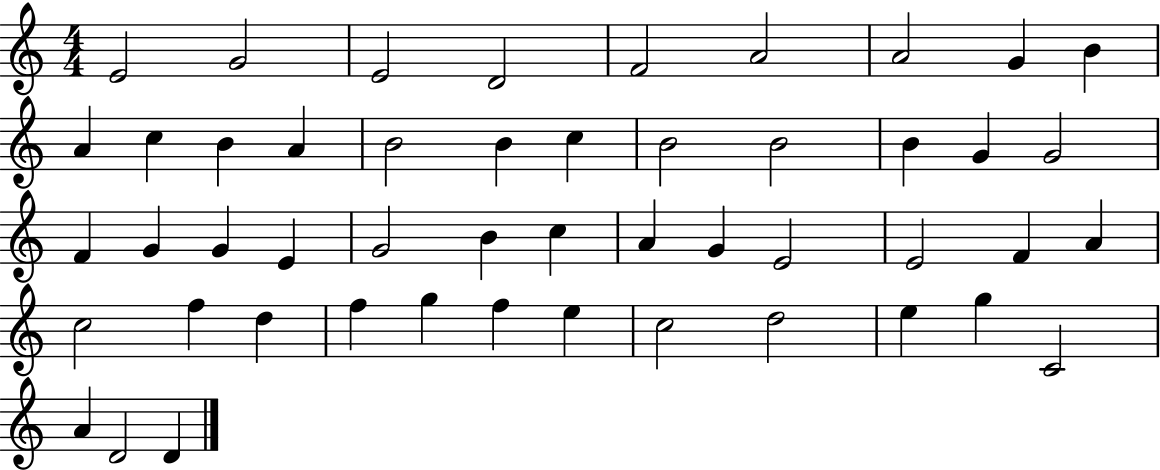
E4/h G4/h E4/h D4/h F4/h A4/h A4/h G4/q B4/q A4/q C5/q B4/q A4/q B4/h B4/q C5/q B4/h B4/h B4/q G4/q G4/h F4/q G4/q G4/q E4/q G4/h B4/q C5/q A4/q G4/q E4/h E4/h F4/q A4/q C5/h F5/q D5/q F5/q G5/q F5/q E5/q C5/h D5/h E5/q G5/q C4/h A4/q D4/h D4/q